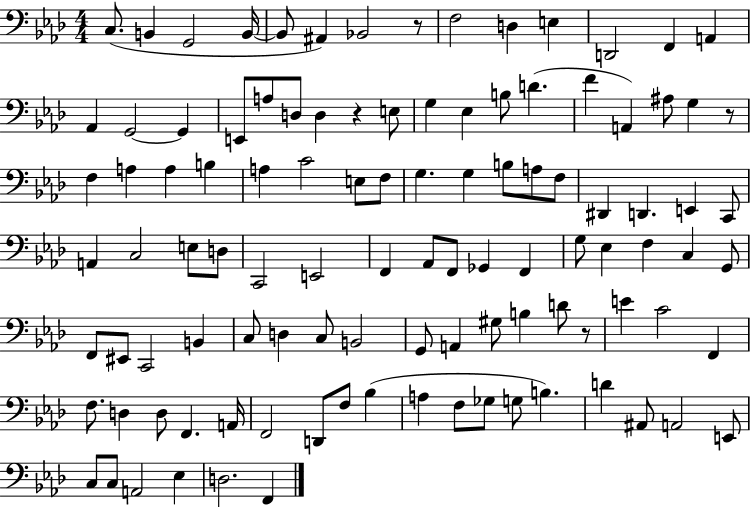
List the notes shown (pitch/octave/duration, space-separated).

C3/e. B2/q G2/h B2/s B2/e A#2/q Bb2/h R/e F3/h D3/q E3/q D2/h F2/q A2/q Ab2/q G2/h G2/q E2/e A3/e D3/e D3/q R/q E3/e G3/q Eb3/q B3/e D4/q. F4/q A2/q A#3/e G3/q R/e F3/q A3/q A3/q B3/q A3/q C4/h E3/e F3/e G3/q. G3/q B3/e A3/e F3/e D#2/q D2/q. E2/q C2/e A2/q C3/h E3/e D3/e C2/h E2/h F2/q Ab2/e F2/e Gb2/q F2/q G3/e Eb3/q F3/q C3/q G2/e F2/e E#2/e C2/h B2/q C3/e D3/q C3/e B2/h G2/e A2/q G#3/e B3/q D4/e R/e E4/q C4/h F2/q F3/e. D3/q D3/e F2/q. A2/s F2/h D2/e F3/e Bb3/q A3/q F3/e Gb3/e G3/e B3/q. D4/q A#2/e A2/h E2/e C3/e C3/e A2/h Eb3/q D3/h. F2/q